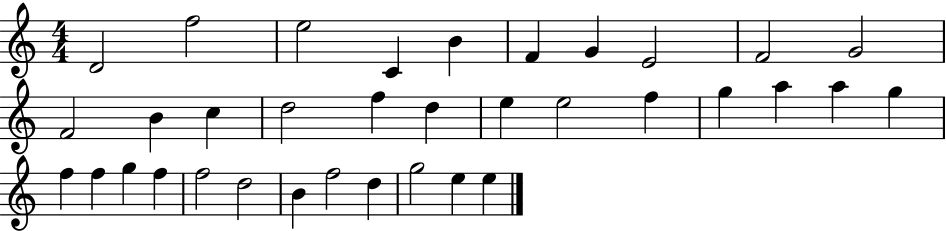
D4/h F5/h E5/h C4/q B4/q F4/q G4/q E4/h F4/h G4/h F4/h B4/q C5/q D5/h F5/q D5/q E5/q E5/h F5/q G5/q A5/q A5/q G5/q F5/q F5/q G5/q F5/q F5/h D5/h B4/q F5/h D5/q G5/h E5/q E5/q